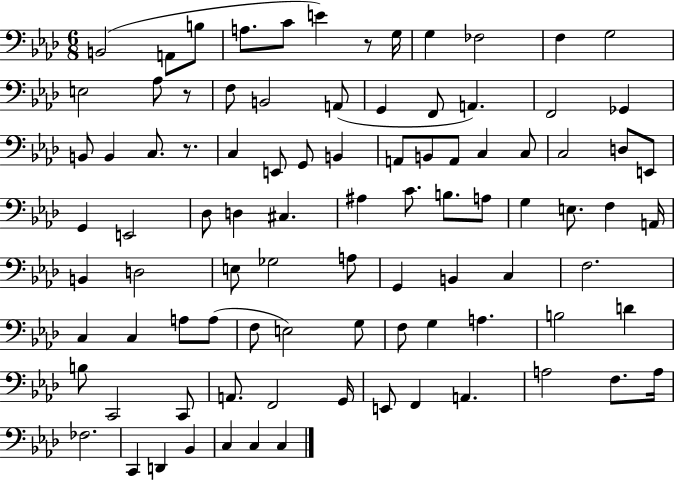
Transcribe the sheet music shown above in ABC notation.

X:1
T:
M:6/8
L:1/8
K:Ab clef=bass
(=B,,4 =A,, =B, | =A,3/2 C =E2) z G,/2 | G,2 _F,4 | F,2 G,4 |
=E,4 A, z | F, =B,,4 (=A,, | G,,2 F,, =A,,3) | F,,4 _G,,2 |
=B,, =B,,2 C,3/2 z3/2 | C,2 =E,, G,, =B,,2 | =A,, =B,, =A,, C,2 C, | C,4 =D, =E,, |
G,,2 =E,,4 | D, =D,2 ^C,3 | ^A,2 C3/2 =B,3/2 =A, | G,2 =E,3/2 F,2 =A,,/2 |
=B,,2 =D,4 | =E, _G,4 =A, | G,,2 =B,,2 C,2 | F,6 |
C,2 C,2 =A, (=A, | F, =E,4) G, | F, G,2 =A,3 | =B,4 =D2 |
=B, C,,4 C,, | =A,,3/2 F,,4 G,,/2 | =E,, F,,2 =A,,3 | =A,4 F,3/2 =A,/2 |
_F,6 | C,,2 =D,,2 B,,2 | C,2 C,2 C,2 |]